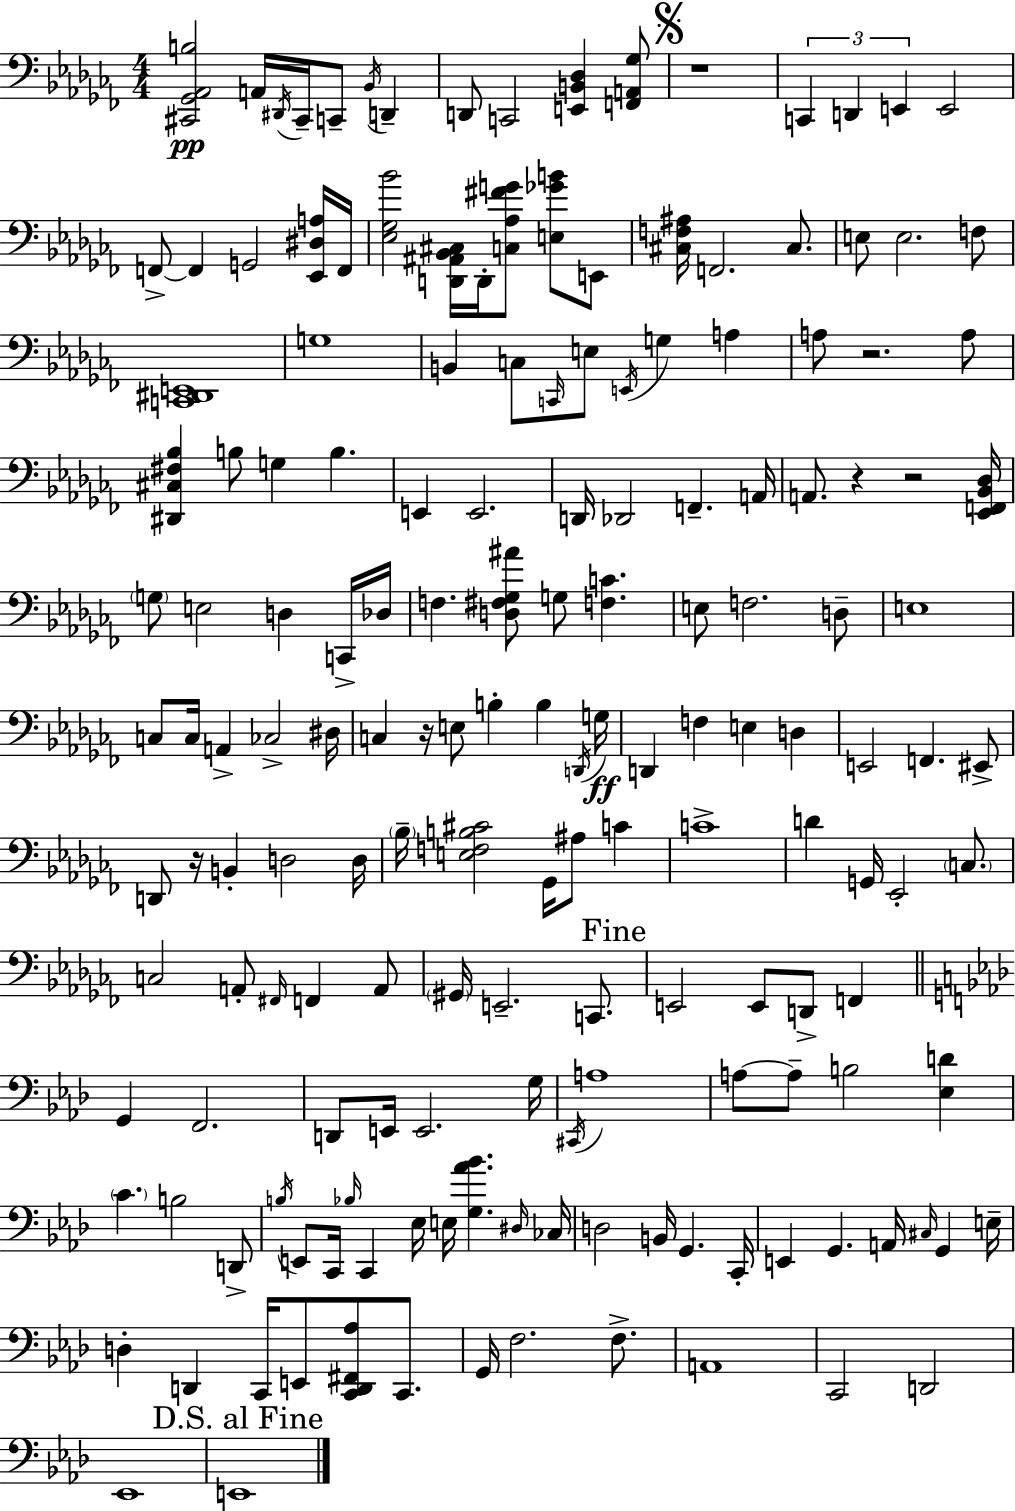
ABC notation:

X:1
T:
M:4/4
L:1/8
K:Abm clef=bass
!pp![^C,,G,,A,,=B,]4 =A,,/2 {/^D,,/2} !tenuto!^C,,/2 !tenuto!=C,, {/_B,,/2} !tenuto!=D,,2 | =D,, =C,,4 [=E,,=B,,_D,]2 [=F,,=A,,G,] !segno!| z8 | (3=C,,2 =D,,2 =E,,2 =E,,4 |
!accent!=F,,- =F,,2 =G,,4 [E,,^D,=A,]/2 =F,,/2 | [E,G,B]4 [=D,,^A,,B,,^C,]/2 .=D,,/2 [=C,_A,^F=G] [=E,_G=B] =E,, | [^C,=F,^A,]/2 =F,,6 ^C,3/2 | =E, =E,6 =F, |
[=C,,^D,,=E,,]8 | =G,8 | =B,,2 =C, {=C,,/2} =E, {/=E,,/2} =G,2 =A,2 | =A, z6 =A, |
[^D,,^C,^F,B,]2 =B, =G,2 =B,3 | =E,,2 =E,,6 | =D,,/2 _D,,4 !tenuto!=F,,3 =A,,/2 | =A,,3/2 z2 z4 [E,,=F,,B,,D,]/2 |
=G, =E,4 =D,2 !accent!=C,,/2 _D,/2 | =F,3 [=D,^F,G,^A] =G, [=F,=C]3 | =E, =F,6 !tenuto!=D, | =E,8 |
=C, =C,/2 !accent!=A,,2 !accent!_C,4 ^D,/2 | =C,2 z/2 =E, .=B,2 =B,2 {/=D,,/2} !ff!=G,/2 | =D,,2 =F,2 =E,2 =D,2 | =E,,4 =F,,3 !accent!^E,, |
=D,, z/2 .=B,,2 =D,4 =D,/2 | !tenuto!B,/2 [=E,=F,=B,^C]4 G,,/2 ^A, =C2 | !accent!=C8 | =D2 =G,,/2 .E,,4 =C,3/2 |
=C,4 .=A,, {^F,,/2} =F,,2 =A,, | ^G,,/2 !tenuto!=E,,6 =C,,3/2 "^Fine"| =E,,4 =E,, !accent!=D,, =F,,2 ||
K:Ab clef=bass
G,,2 F,,6 | =D,, =E,,/2 =E,,6 G,/2 | {/^C,,/2} =A,8 | =A,- !tenuto!=A, =B,4 [E,=D]2 |
C3 =B,4 !accent!=D,, | {/=B,/2} =E,, C,,/2 {_B,/2} C,,2 _E,/2 =E,/2 [G,A_B]3 {^D,/2} _C,/2 | =D,4 =B,,/2 G,,3 .C,,/2 | =E,,2 G,,3 =A,,/2 {^C,/2} G,,2 !tenuto!=E,/2 |
.=D,2 =D,,2 C,,/2 =E,, [C,,=D,,^F,,A,] C,,3/2 | G,,/2 F,6 !accent!F,3/2 | =A,,8 | C,,4 =D,,4 |
E,,8 | =E,,8 "^D.S. al Fine"|]